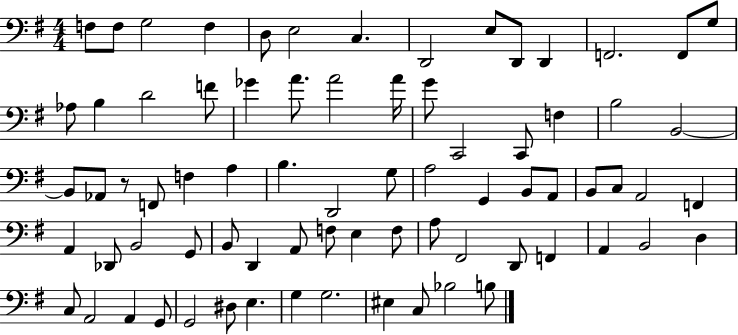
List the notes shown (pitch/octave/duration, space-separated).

F3/e F3/e G3/h F3/q D3/e E3/h C3/q. D2/h E3/e D2/e D2/q F2/h. F2/e G3/e Ab3/e B3/q D4/h F4/e Gb4/q A4/e. A4/h A4/s G4/e C2/h C2/e F3/q B3/h B2/h B2/e Ab2/e R/e F2/e F3/q A3/q B3/q. D2/h G3/e A3/h G2/q B2/e A2/e B2/e C3/e A2/h F2/q A2/q Db2/e B2/h G2/e B2/e D2/q A2/e F3/e E3/q F3/e A3/e F#2/h D2/e F2/q A2/q B2/h D3/q C3/e A2/h A2/q G2/e G2/h D#3/e E3/q. G3/q G3/h. E#3/q C3/e Bb3/h B3/e